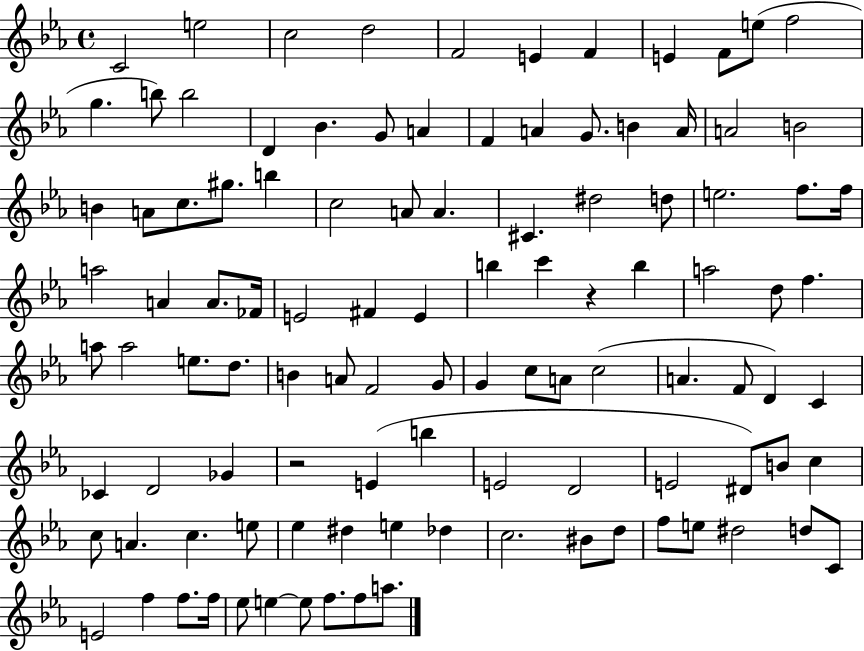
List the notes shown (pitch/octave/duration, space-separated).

C4/h E5/h C5/h D5/h F4/h E4/q F4/q E4/q F4/e E5/e F5/h G5/q. B5/e B5/h D4/q Bb4/q. G4/e A4/q F4/q A4/q G4/e. B4/q A4/s A4/h B4/h B4/q A4/e C5/e. G#5/e. B5/q C5/h A4/e A4/q. C#4/q. D#5/h D5/e E5/h. F5/e. F5/s A5/h A4/q A4/e. Fb4/s E4/h F#4/q E4/q B5/q C6/q R/q B5/q A5/h D5/e F5/q. A5/e A5/h E5/e. D5/e. B4/q A4/e F4/h G4/e G4/q C5/e A4/e C5/h A4/q. F4/e D4/q C4/q Cb4/q D4/h Gb4/q R/h E4/q B5/q E4/h D4/h E4/h D#4/e B4/e C5/q C5/e A4/q. C5/q. E5/e Eb5/q D#5/q E5/q Db5/q C5/h. B#4/e D5/e F5/e E5/e D#5/h D5/e C4/e E4/h F5/q F5/e. F5/s Eb5/e E5/q E5/e F5/e. F5/e A5/e.